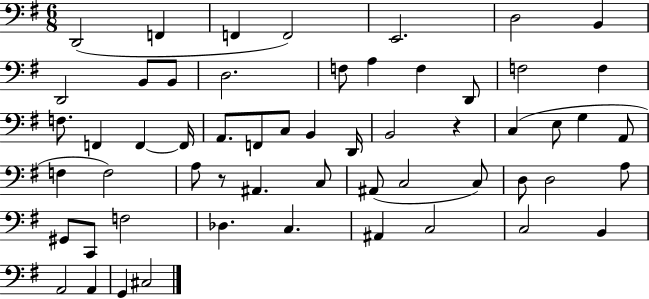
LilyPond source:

{
  \clef bass
  \numericTimeSignature
  \time 6/8
  \key g \major
  d,2( f,4 | f,4 f,2) | e,2. | d2 b,4 | \break d,2 b,8 b,8 | d2. | f8 a4 f4 d,8 | f2 f4 | \break f8. f,4 f,4~ f,16 | a,8. f,8 c8 b,4 d,16 | b,2 r4 | c4( e8 g4 a,8 | \break f4 f2) | a8 r8 ais,4. c8 | ais,8( c2 c8) | d8 d2 a8 | \break gis,8 c,8 f2 | des4. c4. | ais,4 c2 | c2 b,4 | \break a,2 a,4 | g,4 cis2 | \bar "|."
}